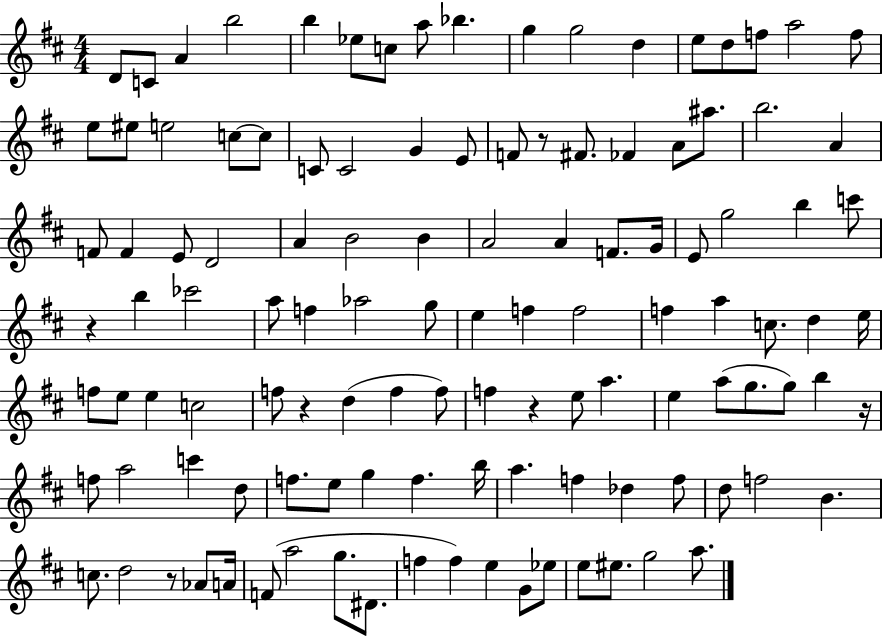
X:1
T:
M:4/4
L:1/8
K:D
D =C A2 b4 | b2 _e =c a _b3 | g2 g4 d2 | e d =f a4 =f |
e ^e =e4 =c- =c | =C =C4 G2 E | =F z ^F3/2 _F2 A ^a3/2 | b6 A2 |
=F =F2 E D4 | A2 B4 B2 | A4 A2 =F3/2 G/2 | E g4 b2 =c' |
z2 b2 _c'4 | a =f2 _a4 g | e2 =f2 =f4 | =f2 a2 =c3/2 d2 e/2 |
=f e e2 =c4 | =f z2 (d2 =f2 =f) | =f2 z2 e a3 | e2 (a g3/2 g) b2 z/2 |
=f a4 =c'2 d | =f3/2 e g2 =f3 b/2 | a3 =f2 _d2 =f | d =f4 B3 |
=c3/2 d4 z _A =A/2 | (=F a4 g3/2 ^D3/2 | =f2 =f2) e2 G _e | e ^e3/2 g4 a3/2 |]